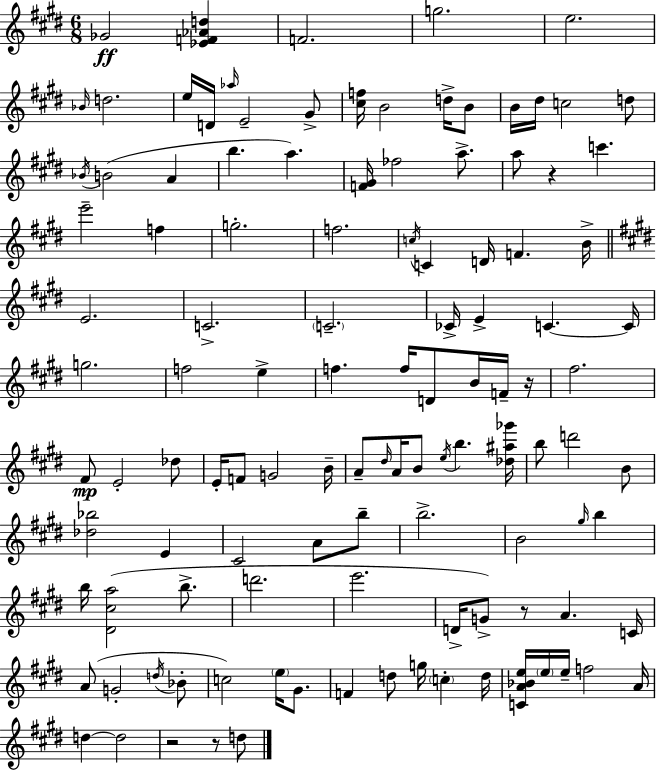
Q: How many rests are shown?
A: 5